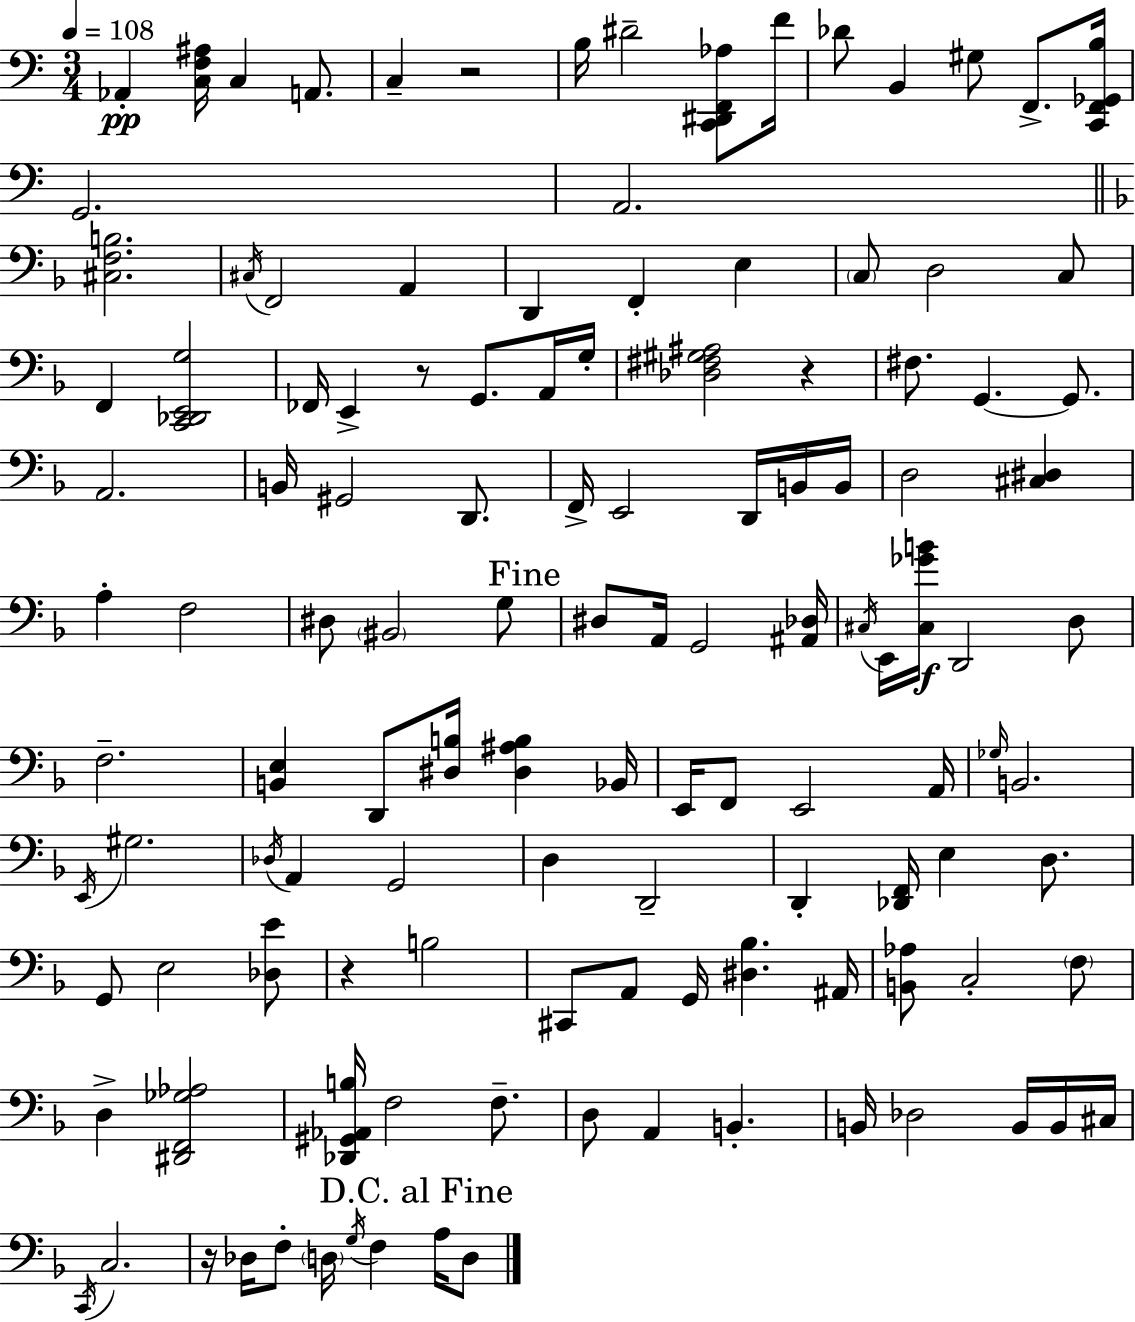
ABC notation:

X:1
T:
M:3/4
L:1/8
Q:1/4=108
K:C clef=bass
!pp!._A,,2 [C,F,^A,]/2 C,2 =A,,3/2 | !tenuto!C,2 z4 | B,/2 !tenuto!^D4 [C,,^D,,F,,_A,] F/2 | _D B,,2 ^G, !accent!F,,3/2 [C,,F,,_G,,B,]/2 |
G,,6 | A,,6 ||
K:F clef=bass
[^C,F,=B,]6 | {/^C,/2} F,,4 A,,2 | D,,2 .F,,2 E,2 | C, D,4 C, |
F,,2 [C,,_D,,E,,G,]4 | _F,,/2 !accent!E,,2 z G,,3/2 A,,/2 .G,/2 | [_D,^F,^G,^A,]4 z2 | ^F,3/2 G,,3- G,,3/2 |
A,,6 | =B,,/2 ^G,,4 D,,3/2 | !accent!F,,/2 E,,4 D,,/2 =B,,/2 =B,,/2 | D,4 [^C,^D,]2 |
.A,2 F,4 | ^D, ^B,,4 G, "^Fine"| ^D, A,,/2 G,,4 [^A,,_D,]/2 | {/^C,/2} E,,/2 !f![^C,_G=B]/2 D,,4 D, |
!tenuto!F,6 | [=B,,E,]2 D,, [^D,=B,]/2 [^D,^A,=B,]2 _B,,/2 | E,,/2 F,, E,,4 A,,/2 | {_G,/2} =B,,6 |
{/E,,/2} ^G,6 | {/_D,/2} A,,2 G,,4 | D,2 !tenuto!D,,4 | .D,,2 [_D,,F,,]/2 E,2 =D,3/2 |
G,, E,4 [_D,E] | z2 =B,4 | ^C,, A,, G,,/2 [^D,B,]3 ^A,,/2 | [=B,,_A,] .C,4 F, |
!accent!D,2 [^D,,F,,_G,_A,]4 | [_D,,^G,,_A,,=B,]/2 F,4 !tenuto!F,3/2 | D, A,,2 .=B,,3 | =B,,/2 _D,4 =B,,/2 =B,,/2 ^C,/2 |
{/C,,/2} C,6 | z/2 _D,/2 .F, =D,/2 {/G,/2} F,2 A,/2 =D, "^D.C. al Fine"|]